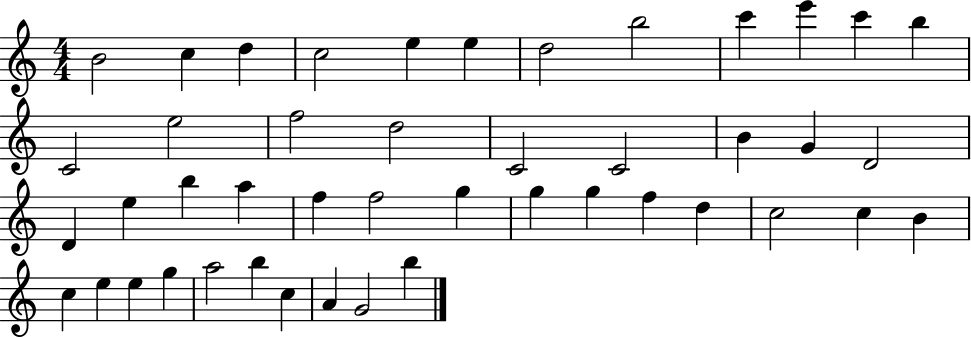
B4/h C5/q D5/q C5/h E5/q E5/q D5/h B5/h C6/q E6/q C6/q B5/q C4/h E5/h F5/h D5/h C4/h C4/h B4/q G4/q D4/h D4/q E5/q B5/q A5/q F5/q F5/h G5/q G5/q G5/q F5/q D5/q C5/h C5/q B4/q C5/q E5/q E5/q G5/q A5/h B5/q C5/q A4/q G4/h B5/q